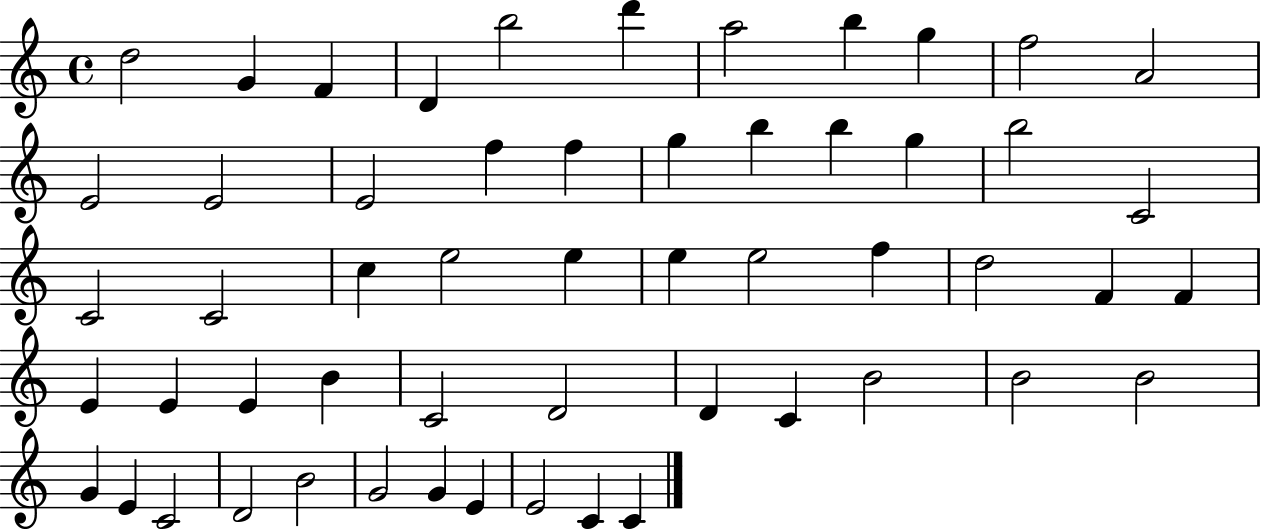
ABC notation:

X:1
T:
M:C
L:1/8
K:C
d4 G2 F2 | D2 b4 d'2 | a4 b2 g2 | f4 A4 |
E4 E4 | E4 f2 f2 | g2 b2 b2 g2 | b4 C4 |
C4 C4 | c2 e4 e2 | e2 e4 f2 | d4 F2 F2 |
E2 E2 E2 B2 | C4 D4 | D2 C2 B4 | B4 B4 |
G2 E2 C4 | D4 B4 | G4 G2 E2 | E4 C2 C2 |]